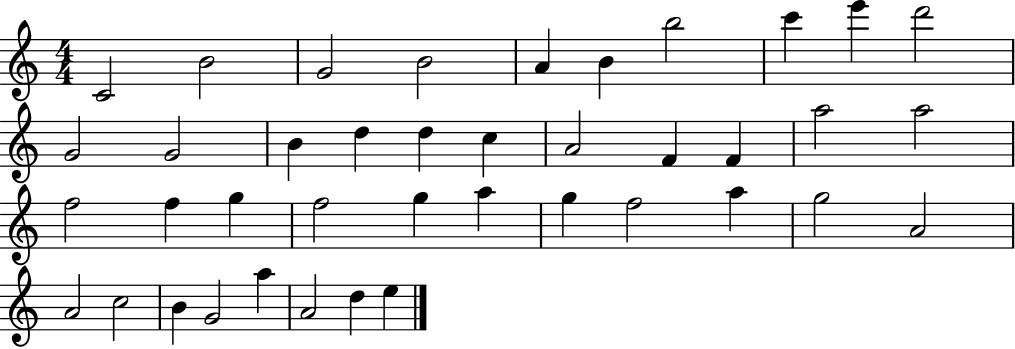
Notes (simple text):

C4/h B4/h G4/h B4/h A4/q B4/q B5/h C6/q E6/q D6/h G4/h G4/h B4/q D5/q D5/q C5/q A4/h F4/q F4/q A5/h A5/h F5/h F5/q G5/q F5/h G5/q A5/q G5/q F5/h A5/q G5/h A4/h A4/h C5/h B4/q G4/h A5/q A4/h D5/q E5/q